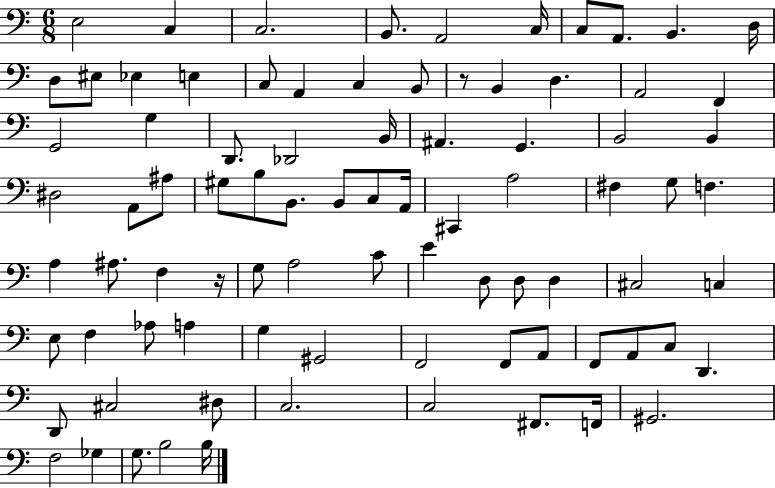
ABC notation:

X:1
T:
M:6/8
L:1/8
K:C clef=bass
E,4 C,2 | C,6 | B,,3/2 A,,4 C,/2 | C, A,,3/2 B,,3 D,/2 |
D, ^E, _E,2 =E,2 | C, A,,2 C,2 B,, | z B,,2 D,3 | A,,4 F,,2 |
G,,4 G,2 | D,,3/2 _D,,4 B,,/2 | ^A,,3 G,,3 | B,,4 B,,2 |
^D,4 A,, ^A, | ^G, B, B,,3/2 B,, C, A,,/2 | ^C,,2 A,4 | ^F,2 G, =F,3 |
A,2 ^A,3/2 F,2 z/2 | G, A,4 C | E2 D, D, D,2 | ^C,4 =C,2 |
E, F,2 _A, =A,2 | G,2 ^G,,4 | F,,4 F,, A,, | F,, A,, C, D,,3 |
D,, ^C,4 ^D, | C,6 | C,4 ^F,,3/2 =F,,/2 | ^G,,6 |
F,4 _G,2 | G,3/2 B,4 B,/2 |]